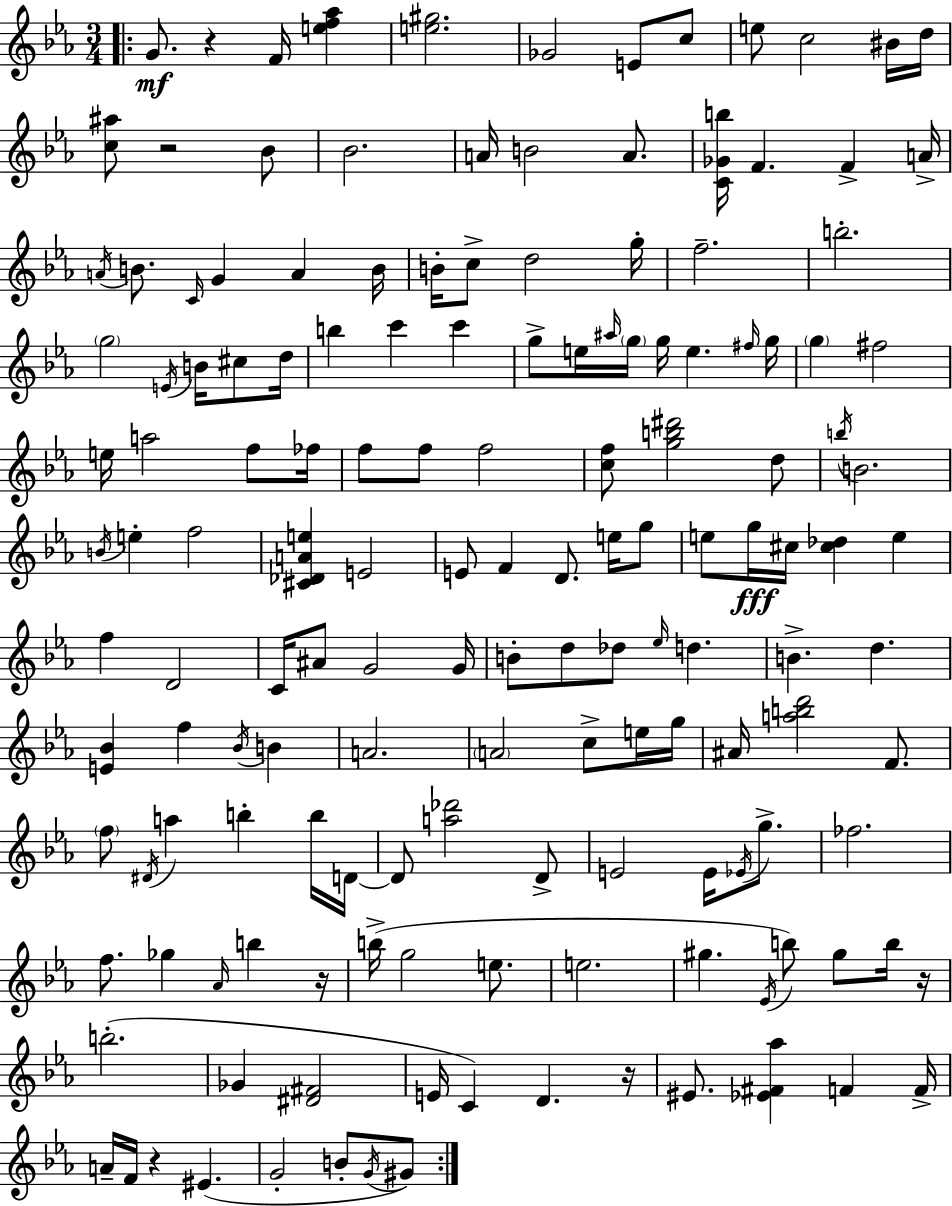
X:1
T:
M:3/4
L:1/8
K:Eb
|: !mf!G3/2 z2 F/2 [=efa]2 | [=e^g]6 | _G4 =E c | =e c4 ^B/2 d/2 |
[c^a] z4 B | B6 | =A/2 =B4 =A3/2 | [C_G=b]/2 F3 !accent!F2 !accent!=A/2 |
{/=A/2} =B3/2 {C/2} G2 =A2 =B/2 | .=B/2 !accent!c d4 .g/2 | !tenuto!f6 | .=b6 |
g4 {/=E/2} =B/2 ^c d/2 | =b2 c'2 c'2 | !accent!g =e/2 {^a/2} g/2 g/2 =e3 {^f/2} g/2 | g2 ^f4 |
=e/2 =a4 f _f/2 | f f f4 | [cf] [g=b^d']4 =d | {/=b/2} =B6 |
{/=B/2} .=e2 f4 | [^C_D=A=e]2 =E4 | =E F2 D3/2 =e/2 g | =e !fff!g/2 ^c/2 [^c_d]2 =e2 |
f2 D4 | C/2 ^A G4 G/2 | .=B d _d {e/2} =d3 | !accent!=B3 d3 |
[=EB]2 f2 {/B/2} =B2 | =A6 | =A4 !accent!c =e/2 g/2 | ^A/2 [=a=bd']4 F3/2 |
f {/^D/2} =a2 .=b2 =b/2 =D/2- | D [=a_d']4 !accent!=D | =E4 =E/2 {/_E/2} !accent!g3/2 | _f6 |
f3/2 _g2 {A/2} =b2 z/2 | (!accent!=b/2 g4 =e3/2 | =e6 | ^g3 {/E/2} =b) ^g =b/2 z/2 |
(.=b6 | _G2 [^D^F]4 | =E/2 C2) D3 z/2 | ^E3/2 [_E^Fa]2 =F2 !accent!=F/2 |
!tenuto!=A/2 F/2 z2 (^E3 | .G4 .=B {/G/2} ^G) :|